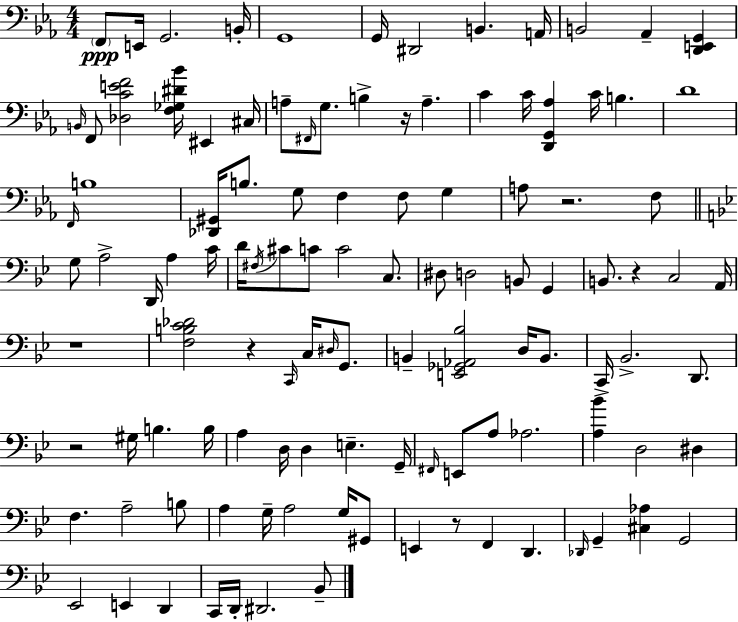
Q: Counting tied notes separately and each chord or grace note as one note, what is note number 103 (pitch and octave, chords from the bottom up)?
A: C2